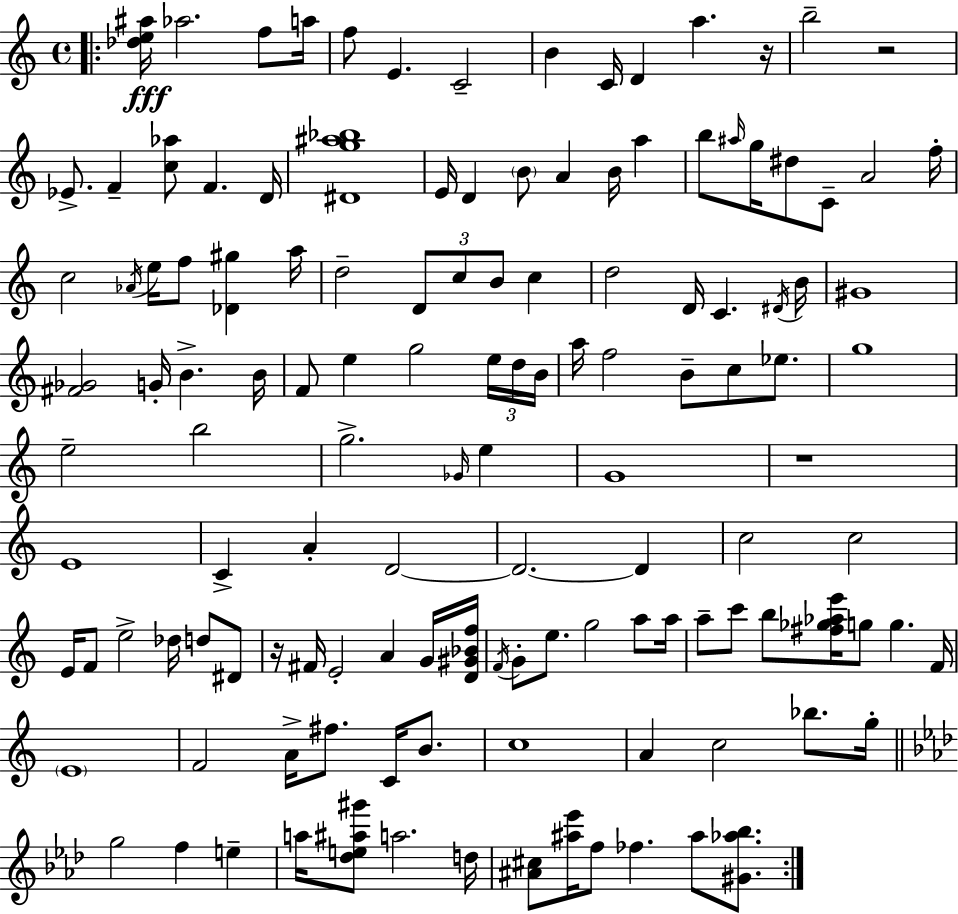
[Db5,E5,A#5]/s Ab5/h. F5/e A5/s F5/e E4/q. C4/h B4/q C4/s D4/q A5/q. R/s B5/h R/h Eb4/e. F4/q [C5,Ab5]/e F4/q. D4/s [D#4,G5,A#5,Bb5]/w E4/s D4/q B4/e A4/q B4/s A5/q B5/e {A#5/s} G5/s D#5/e C4/e A4/h F5/s C5/h {Ab4/s} E5/s F5/e [Db4,G#5]/q A5/s D5/h 3(D4/e C5/e B4/e) C5/q D5/h D4/s C4/q. {D#4/s} B4/s G#4/w [F#4,Gb4]/h G4/s B4/q. B4/s F4/e E5/q G5/h 3(E5/s D5/s B4/s) A5/s F5/h B4/e C5/e Eb5/e. G5/w E5/h B5/h G5/h. {Gb4/s} E5/q G4/w R/w E4/w C4/q A4/q D4/h D4/h. D4/q C5/h C5/h E4/s F4/e E5/h Db5/s D5/e D#4/e R/s F#4/s E4/h A4/q G4/s [D4,G#4,Bb4,F5]/s {F4/s} G4/e E5/e. G5/h A5/e A5/s A5/e C6/e B5/e [F#5,Gb5,Ab5,E6]/s G5/e G5/q. F4/s E4/w F4/h A4/s F#5/e. C4/s B4/e. C5/w A4/q C5/h Bb5/e. G5/s G5/h F5/q E5/q A5/s [Db5,E5,A#5,G#6]/e A5/h. D5/s [A#4,C#5]/e [A#5,Eb6]/s F5/e Fb5/q. A#5/e [G#4,Ab5,Bb5]/e.